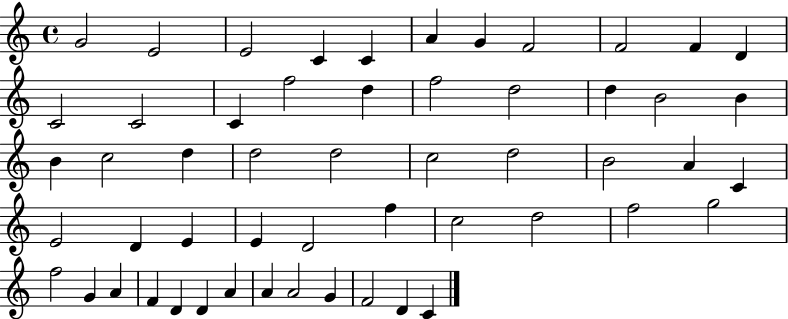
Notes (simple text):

G4/h E4/h E4/h C4/q C4/q A4/q G4/q F4/h F4/h F4/q D4/q C4/h C4/h C4/q F5/h D5/q F5/h D5/h D5/q B4/h B4/q B4/q C5/h D5/q D5/h D5/h C5/h D5/h B4/h A4/q C4/q E4/h D4/q E4/q E4/q D4/h F5/q C5/h D5/h F5/h G5/h F5/h G4/q A4/q F4/q D4/q D4/q A4/q A4/q A4/h G4/q F4/h D4/q C4/q